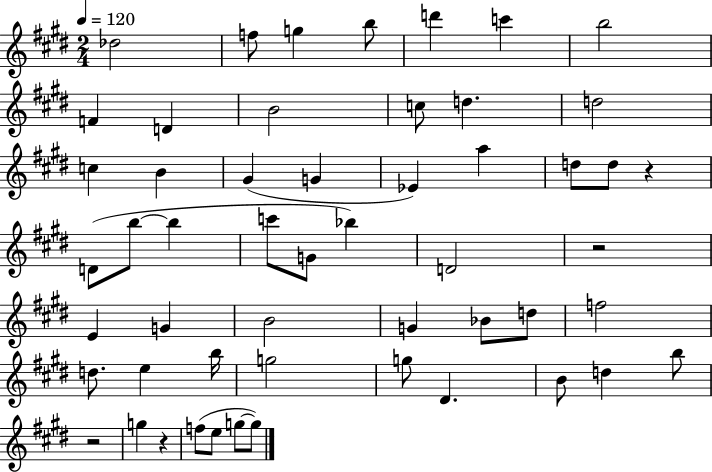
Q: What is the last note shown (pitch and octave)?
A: G5